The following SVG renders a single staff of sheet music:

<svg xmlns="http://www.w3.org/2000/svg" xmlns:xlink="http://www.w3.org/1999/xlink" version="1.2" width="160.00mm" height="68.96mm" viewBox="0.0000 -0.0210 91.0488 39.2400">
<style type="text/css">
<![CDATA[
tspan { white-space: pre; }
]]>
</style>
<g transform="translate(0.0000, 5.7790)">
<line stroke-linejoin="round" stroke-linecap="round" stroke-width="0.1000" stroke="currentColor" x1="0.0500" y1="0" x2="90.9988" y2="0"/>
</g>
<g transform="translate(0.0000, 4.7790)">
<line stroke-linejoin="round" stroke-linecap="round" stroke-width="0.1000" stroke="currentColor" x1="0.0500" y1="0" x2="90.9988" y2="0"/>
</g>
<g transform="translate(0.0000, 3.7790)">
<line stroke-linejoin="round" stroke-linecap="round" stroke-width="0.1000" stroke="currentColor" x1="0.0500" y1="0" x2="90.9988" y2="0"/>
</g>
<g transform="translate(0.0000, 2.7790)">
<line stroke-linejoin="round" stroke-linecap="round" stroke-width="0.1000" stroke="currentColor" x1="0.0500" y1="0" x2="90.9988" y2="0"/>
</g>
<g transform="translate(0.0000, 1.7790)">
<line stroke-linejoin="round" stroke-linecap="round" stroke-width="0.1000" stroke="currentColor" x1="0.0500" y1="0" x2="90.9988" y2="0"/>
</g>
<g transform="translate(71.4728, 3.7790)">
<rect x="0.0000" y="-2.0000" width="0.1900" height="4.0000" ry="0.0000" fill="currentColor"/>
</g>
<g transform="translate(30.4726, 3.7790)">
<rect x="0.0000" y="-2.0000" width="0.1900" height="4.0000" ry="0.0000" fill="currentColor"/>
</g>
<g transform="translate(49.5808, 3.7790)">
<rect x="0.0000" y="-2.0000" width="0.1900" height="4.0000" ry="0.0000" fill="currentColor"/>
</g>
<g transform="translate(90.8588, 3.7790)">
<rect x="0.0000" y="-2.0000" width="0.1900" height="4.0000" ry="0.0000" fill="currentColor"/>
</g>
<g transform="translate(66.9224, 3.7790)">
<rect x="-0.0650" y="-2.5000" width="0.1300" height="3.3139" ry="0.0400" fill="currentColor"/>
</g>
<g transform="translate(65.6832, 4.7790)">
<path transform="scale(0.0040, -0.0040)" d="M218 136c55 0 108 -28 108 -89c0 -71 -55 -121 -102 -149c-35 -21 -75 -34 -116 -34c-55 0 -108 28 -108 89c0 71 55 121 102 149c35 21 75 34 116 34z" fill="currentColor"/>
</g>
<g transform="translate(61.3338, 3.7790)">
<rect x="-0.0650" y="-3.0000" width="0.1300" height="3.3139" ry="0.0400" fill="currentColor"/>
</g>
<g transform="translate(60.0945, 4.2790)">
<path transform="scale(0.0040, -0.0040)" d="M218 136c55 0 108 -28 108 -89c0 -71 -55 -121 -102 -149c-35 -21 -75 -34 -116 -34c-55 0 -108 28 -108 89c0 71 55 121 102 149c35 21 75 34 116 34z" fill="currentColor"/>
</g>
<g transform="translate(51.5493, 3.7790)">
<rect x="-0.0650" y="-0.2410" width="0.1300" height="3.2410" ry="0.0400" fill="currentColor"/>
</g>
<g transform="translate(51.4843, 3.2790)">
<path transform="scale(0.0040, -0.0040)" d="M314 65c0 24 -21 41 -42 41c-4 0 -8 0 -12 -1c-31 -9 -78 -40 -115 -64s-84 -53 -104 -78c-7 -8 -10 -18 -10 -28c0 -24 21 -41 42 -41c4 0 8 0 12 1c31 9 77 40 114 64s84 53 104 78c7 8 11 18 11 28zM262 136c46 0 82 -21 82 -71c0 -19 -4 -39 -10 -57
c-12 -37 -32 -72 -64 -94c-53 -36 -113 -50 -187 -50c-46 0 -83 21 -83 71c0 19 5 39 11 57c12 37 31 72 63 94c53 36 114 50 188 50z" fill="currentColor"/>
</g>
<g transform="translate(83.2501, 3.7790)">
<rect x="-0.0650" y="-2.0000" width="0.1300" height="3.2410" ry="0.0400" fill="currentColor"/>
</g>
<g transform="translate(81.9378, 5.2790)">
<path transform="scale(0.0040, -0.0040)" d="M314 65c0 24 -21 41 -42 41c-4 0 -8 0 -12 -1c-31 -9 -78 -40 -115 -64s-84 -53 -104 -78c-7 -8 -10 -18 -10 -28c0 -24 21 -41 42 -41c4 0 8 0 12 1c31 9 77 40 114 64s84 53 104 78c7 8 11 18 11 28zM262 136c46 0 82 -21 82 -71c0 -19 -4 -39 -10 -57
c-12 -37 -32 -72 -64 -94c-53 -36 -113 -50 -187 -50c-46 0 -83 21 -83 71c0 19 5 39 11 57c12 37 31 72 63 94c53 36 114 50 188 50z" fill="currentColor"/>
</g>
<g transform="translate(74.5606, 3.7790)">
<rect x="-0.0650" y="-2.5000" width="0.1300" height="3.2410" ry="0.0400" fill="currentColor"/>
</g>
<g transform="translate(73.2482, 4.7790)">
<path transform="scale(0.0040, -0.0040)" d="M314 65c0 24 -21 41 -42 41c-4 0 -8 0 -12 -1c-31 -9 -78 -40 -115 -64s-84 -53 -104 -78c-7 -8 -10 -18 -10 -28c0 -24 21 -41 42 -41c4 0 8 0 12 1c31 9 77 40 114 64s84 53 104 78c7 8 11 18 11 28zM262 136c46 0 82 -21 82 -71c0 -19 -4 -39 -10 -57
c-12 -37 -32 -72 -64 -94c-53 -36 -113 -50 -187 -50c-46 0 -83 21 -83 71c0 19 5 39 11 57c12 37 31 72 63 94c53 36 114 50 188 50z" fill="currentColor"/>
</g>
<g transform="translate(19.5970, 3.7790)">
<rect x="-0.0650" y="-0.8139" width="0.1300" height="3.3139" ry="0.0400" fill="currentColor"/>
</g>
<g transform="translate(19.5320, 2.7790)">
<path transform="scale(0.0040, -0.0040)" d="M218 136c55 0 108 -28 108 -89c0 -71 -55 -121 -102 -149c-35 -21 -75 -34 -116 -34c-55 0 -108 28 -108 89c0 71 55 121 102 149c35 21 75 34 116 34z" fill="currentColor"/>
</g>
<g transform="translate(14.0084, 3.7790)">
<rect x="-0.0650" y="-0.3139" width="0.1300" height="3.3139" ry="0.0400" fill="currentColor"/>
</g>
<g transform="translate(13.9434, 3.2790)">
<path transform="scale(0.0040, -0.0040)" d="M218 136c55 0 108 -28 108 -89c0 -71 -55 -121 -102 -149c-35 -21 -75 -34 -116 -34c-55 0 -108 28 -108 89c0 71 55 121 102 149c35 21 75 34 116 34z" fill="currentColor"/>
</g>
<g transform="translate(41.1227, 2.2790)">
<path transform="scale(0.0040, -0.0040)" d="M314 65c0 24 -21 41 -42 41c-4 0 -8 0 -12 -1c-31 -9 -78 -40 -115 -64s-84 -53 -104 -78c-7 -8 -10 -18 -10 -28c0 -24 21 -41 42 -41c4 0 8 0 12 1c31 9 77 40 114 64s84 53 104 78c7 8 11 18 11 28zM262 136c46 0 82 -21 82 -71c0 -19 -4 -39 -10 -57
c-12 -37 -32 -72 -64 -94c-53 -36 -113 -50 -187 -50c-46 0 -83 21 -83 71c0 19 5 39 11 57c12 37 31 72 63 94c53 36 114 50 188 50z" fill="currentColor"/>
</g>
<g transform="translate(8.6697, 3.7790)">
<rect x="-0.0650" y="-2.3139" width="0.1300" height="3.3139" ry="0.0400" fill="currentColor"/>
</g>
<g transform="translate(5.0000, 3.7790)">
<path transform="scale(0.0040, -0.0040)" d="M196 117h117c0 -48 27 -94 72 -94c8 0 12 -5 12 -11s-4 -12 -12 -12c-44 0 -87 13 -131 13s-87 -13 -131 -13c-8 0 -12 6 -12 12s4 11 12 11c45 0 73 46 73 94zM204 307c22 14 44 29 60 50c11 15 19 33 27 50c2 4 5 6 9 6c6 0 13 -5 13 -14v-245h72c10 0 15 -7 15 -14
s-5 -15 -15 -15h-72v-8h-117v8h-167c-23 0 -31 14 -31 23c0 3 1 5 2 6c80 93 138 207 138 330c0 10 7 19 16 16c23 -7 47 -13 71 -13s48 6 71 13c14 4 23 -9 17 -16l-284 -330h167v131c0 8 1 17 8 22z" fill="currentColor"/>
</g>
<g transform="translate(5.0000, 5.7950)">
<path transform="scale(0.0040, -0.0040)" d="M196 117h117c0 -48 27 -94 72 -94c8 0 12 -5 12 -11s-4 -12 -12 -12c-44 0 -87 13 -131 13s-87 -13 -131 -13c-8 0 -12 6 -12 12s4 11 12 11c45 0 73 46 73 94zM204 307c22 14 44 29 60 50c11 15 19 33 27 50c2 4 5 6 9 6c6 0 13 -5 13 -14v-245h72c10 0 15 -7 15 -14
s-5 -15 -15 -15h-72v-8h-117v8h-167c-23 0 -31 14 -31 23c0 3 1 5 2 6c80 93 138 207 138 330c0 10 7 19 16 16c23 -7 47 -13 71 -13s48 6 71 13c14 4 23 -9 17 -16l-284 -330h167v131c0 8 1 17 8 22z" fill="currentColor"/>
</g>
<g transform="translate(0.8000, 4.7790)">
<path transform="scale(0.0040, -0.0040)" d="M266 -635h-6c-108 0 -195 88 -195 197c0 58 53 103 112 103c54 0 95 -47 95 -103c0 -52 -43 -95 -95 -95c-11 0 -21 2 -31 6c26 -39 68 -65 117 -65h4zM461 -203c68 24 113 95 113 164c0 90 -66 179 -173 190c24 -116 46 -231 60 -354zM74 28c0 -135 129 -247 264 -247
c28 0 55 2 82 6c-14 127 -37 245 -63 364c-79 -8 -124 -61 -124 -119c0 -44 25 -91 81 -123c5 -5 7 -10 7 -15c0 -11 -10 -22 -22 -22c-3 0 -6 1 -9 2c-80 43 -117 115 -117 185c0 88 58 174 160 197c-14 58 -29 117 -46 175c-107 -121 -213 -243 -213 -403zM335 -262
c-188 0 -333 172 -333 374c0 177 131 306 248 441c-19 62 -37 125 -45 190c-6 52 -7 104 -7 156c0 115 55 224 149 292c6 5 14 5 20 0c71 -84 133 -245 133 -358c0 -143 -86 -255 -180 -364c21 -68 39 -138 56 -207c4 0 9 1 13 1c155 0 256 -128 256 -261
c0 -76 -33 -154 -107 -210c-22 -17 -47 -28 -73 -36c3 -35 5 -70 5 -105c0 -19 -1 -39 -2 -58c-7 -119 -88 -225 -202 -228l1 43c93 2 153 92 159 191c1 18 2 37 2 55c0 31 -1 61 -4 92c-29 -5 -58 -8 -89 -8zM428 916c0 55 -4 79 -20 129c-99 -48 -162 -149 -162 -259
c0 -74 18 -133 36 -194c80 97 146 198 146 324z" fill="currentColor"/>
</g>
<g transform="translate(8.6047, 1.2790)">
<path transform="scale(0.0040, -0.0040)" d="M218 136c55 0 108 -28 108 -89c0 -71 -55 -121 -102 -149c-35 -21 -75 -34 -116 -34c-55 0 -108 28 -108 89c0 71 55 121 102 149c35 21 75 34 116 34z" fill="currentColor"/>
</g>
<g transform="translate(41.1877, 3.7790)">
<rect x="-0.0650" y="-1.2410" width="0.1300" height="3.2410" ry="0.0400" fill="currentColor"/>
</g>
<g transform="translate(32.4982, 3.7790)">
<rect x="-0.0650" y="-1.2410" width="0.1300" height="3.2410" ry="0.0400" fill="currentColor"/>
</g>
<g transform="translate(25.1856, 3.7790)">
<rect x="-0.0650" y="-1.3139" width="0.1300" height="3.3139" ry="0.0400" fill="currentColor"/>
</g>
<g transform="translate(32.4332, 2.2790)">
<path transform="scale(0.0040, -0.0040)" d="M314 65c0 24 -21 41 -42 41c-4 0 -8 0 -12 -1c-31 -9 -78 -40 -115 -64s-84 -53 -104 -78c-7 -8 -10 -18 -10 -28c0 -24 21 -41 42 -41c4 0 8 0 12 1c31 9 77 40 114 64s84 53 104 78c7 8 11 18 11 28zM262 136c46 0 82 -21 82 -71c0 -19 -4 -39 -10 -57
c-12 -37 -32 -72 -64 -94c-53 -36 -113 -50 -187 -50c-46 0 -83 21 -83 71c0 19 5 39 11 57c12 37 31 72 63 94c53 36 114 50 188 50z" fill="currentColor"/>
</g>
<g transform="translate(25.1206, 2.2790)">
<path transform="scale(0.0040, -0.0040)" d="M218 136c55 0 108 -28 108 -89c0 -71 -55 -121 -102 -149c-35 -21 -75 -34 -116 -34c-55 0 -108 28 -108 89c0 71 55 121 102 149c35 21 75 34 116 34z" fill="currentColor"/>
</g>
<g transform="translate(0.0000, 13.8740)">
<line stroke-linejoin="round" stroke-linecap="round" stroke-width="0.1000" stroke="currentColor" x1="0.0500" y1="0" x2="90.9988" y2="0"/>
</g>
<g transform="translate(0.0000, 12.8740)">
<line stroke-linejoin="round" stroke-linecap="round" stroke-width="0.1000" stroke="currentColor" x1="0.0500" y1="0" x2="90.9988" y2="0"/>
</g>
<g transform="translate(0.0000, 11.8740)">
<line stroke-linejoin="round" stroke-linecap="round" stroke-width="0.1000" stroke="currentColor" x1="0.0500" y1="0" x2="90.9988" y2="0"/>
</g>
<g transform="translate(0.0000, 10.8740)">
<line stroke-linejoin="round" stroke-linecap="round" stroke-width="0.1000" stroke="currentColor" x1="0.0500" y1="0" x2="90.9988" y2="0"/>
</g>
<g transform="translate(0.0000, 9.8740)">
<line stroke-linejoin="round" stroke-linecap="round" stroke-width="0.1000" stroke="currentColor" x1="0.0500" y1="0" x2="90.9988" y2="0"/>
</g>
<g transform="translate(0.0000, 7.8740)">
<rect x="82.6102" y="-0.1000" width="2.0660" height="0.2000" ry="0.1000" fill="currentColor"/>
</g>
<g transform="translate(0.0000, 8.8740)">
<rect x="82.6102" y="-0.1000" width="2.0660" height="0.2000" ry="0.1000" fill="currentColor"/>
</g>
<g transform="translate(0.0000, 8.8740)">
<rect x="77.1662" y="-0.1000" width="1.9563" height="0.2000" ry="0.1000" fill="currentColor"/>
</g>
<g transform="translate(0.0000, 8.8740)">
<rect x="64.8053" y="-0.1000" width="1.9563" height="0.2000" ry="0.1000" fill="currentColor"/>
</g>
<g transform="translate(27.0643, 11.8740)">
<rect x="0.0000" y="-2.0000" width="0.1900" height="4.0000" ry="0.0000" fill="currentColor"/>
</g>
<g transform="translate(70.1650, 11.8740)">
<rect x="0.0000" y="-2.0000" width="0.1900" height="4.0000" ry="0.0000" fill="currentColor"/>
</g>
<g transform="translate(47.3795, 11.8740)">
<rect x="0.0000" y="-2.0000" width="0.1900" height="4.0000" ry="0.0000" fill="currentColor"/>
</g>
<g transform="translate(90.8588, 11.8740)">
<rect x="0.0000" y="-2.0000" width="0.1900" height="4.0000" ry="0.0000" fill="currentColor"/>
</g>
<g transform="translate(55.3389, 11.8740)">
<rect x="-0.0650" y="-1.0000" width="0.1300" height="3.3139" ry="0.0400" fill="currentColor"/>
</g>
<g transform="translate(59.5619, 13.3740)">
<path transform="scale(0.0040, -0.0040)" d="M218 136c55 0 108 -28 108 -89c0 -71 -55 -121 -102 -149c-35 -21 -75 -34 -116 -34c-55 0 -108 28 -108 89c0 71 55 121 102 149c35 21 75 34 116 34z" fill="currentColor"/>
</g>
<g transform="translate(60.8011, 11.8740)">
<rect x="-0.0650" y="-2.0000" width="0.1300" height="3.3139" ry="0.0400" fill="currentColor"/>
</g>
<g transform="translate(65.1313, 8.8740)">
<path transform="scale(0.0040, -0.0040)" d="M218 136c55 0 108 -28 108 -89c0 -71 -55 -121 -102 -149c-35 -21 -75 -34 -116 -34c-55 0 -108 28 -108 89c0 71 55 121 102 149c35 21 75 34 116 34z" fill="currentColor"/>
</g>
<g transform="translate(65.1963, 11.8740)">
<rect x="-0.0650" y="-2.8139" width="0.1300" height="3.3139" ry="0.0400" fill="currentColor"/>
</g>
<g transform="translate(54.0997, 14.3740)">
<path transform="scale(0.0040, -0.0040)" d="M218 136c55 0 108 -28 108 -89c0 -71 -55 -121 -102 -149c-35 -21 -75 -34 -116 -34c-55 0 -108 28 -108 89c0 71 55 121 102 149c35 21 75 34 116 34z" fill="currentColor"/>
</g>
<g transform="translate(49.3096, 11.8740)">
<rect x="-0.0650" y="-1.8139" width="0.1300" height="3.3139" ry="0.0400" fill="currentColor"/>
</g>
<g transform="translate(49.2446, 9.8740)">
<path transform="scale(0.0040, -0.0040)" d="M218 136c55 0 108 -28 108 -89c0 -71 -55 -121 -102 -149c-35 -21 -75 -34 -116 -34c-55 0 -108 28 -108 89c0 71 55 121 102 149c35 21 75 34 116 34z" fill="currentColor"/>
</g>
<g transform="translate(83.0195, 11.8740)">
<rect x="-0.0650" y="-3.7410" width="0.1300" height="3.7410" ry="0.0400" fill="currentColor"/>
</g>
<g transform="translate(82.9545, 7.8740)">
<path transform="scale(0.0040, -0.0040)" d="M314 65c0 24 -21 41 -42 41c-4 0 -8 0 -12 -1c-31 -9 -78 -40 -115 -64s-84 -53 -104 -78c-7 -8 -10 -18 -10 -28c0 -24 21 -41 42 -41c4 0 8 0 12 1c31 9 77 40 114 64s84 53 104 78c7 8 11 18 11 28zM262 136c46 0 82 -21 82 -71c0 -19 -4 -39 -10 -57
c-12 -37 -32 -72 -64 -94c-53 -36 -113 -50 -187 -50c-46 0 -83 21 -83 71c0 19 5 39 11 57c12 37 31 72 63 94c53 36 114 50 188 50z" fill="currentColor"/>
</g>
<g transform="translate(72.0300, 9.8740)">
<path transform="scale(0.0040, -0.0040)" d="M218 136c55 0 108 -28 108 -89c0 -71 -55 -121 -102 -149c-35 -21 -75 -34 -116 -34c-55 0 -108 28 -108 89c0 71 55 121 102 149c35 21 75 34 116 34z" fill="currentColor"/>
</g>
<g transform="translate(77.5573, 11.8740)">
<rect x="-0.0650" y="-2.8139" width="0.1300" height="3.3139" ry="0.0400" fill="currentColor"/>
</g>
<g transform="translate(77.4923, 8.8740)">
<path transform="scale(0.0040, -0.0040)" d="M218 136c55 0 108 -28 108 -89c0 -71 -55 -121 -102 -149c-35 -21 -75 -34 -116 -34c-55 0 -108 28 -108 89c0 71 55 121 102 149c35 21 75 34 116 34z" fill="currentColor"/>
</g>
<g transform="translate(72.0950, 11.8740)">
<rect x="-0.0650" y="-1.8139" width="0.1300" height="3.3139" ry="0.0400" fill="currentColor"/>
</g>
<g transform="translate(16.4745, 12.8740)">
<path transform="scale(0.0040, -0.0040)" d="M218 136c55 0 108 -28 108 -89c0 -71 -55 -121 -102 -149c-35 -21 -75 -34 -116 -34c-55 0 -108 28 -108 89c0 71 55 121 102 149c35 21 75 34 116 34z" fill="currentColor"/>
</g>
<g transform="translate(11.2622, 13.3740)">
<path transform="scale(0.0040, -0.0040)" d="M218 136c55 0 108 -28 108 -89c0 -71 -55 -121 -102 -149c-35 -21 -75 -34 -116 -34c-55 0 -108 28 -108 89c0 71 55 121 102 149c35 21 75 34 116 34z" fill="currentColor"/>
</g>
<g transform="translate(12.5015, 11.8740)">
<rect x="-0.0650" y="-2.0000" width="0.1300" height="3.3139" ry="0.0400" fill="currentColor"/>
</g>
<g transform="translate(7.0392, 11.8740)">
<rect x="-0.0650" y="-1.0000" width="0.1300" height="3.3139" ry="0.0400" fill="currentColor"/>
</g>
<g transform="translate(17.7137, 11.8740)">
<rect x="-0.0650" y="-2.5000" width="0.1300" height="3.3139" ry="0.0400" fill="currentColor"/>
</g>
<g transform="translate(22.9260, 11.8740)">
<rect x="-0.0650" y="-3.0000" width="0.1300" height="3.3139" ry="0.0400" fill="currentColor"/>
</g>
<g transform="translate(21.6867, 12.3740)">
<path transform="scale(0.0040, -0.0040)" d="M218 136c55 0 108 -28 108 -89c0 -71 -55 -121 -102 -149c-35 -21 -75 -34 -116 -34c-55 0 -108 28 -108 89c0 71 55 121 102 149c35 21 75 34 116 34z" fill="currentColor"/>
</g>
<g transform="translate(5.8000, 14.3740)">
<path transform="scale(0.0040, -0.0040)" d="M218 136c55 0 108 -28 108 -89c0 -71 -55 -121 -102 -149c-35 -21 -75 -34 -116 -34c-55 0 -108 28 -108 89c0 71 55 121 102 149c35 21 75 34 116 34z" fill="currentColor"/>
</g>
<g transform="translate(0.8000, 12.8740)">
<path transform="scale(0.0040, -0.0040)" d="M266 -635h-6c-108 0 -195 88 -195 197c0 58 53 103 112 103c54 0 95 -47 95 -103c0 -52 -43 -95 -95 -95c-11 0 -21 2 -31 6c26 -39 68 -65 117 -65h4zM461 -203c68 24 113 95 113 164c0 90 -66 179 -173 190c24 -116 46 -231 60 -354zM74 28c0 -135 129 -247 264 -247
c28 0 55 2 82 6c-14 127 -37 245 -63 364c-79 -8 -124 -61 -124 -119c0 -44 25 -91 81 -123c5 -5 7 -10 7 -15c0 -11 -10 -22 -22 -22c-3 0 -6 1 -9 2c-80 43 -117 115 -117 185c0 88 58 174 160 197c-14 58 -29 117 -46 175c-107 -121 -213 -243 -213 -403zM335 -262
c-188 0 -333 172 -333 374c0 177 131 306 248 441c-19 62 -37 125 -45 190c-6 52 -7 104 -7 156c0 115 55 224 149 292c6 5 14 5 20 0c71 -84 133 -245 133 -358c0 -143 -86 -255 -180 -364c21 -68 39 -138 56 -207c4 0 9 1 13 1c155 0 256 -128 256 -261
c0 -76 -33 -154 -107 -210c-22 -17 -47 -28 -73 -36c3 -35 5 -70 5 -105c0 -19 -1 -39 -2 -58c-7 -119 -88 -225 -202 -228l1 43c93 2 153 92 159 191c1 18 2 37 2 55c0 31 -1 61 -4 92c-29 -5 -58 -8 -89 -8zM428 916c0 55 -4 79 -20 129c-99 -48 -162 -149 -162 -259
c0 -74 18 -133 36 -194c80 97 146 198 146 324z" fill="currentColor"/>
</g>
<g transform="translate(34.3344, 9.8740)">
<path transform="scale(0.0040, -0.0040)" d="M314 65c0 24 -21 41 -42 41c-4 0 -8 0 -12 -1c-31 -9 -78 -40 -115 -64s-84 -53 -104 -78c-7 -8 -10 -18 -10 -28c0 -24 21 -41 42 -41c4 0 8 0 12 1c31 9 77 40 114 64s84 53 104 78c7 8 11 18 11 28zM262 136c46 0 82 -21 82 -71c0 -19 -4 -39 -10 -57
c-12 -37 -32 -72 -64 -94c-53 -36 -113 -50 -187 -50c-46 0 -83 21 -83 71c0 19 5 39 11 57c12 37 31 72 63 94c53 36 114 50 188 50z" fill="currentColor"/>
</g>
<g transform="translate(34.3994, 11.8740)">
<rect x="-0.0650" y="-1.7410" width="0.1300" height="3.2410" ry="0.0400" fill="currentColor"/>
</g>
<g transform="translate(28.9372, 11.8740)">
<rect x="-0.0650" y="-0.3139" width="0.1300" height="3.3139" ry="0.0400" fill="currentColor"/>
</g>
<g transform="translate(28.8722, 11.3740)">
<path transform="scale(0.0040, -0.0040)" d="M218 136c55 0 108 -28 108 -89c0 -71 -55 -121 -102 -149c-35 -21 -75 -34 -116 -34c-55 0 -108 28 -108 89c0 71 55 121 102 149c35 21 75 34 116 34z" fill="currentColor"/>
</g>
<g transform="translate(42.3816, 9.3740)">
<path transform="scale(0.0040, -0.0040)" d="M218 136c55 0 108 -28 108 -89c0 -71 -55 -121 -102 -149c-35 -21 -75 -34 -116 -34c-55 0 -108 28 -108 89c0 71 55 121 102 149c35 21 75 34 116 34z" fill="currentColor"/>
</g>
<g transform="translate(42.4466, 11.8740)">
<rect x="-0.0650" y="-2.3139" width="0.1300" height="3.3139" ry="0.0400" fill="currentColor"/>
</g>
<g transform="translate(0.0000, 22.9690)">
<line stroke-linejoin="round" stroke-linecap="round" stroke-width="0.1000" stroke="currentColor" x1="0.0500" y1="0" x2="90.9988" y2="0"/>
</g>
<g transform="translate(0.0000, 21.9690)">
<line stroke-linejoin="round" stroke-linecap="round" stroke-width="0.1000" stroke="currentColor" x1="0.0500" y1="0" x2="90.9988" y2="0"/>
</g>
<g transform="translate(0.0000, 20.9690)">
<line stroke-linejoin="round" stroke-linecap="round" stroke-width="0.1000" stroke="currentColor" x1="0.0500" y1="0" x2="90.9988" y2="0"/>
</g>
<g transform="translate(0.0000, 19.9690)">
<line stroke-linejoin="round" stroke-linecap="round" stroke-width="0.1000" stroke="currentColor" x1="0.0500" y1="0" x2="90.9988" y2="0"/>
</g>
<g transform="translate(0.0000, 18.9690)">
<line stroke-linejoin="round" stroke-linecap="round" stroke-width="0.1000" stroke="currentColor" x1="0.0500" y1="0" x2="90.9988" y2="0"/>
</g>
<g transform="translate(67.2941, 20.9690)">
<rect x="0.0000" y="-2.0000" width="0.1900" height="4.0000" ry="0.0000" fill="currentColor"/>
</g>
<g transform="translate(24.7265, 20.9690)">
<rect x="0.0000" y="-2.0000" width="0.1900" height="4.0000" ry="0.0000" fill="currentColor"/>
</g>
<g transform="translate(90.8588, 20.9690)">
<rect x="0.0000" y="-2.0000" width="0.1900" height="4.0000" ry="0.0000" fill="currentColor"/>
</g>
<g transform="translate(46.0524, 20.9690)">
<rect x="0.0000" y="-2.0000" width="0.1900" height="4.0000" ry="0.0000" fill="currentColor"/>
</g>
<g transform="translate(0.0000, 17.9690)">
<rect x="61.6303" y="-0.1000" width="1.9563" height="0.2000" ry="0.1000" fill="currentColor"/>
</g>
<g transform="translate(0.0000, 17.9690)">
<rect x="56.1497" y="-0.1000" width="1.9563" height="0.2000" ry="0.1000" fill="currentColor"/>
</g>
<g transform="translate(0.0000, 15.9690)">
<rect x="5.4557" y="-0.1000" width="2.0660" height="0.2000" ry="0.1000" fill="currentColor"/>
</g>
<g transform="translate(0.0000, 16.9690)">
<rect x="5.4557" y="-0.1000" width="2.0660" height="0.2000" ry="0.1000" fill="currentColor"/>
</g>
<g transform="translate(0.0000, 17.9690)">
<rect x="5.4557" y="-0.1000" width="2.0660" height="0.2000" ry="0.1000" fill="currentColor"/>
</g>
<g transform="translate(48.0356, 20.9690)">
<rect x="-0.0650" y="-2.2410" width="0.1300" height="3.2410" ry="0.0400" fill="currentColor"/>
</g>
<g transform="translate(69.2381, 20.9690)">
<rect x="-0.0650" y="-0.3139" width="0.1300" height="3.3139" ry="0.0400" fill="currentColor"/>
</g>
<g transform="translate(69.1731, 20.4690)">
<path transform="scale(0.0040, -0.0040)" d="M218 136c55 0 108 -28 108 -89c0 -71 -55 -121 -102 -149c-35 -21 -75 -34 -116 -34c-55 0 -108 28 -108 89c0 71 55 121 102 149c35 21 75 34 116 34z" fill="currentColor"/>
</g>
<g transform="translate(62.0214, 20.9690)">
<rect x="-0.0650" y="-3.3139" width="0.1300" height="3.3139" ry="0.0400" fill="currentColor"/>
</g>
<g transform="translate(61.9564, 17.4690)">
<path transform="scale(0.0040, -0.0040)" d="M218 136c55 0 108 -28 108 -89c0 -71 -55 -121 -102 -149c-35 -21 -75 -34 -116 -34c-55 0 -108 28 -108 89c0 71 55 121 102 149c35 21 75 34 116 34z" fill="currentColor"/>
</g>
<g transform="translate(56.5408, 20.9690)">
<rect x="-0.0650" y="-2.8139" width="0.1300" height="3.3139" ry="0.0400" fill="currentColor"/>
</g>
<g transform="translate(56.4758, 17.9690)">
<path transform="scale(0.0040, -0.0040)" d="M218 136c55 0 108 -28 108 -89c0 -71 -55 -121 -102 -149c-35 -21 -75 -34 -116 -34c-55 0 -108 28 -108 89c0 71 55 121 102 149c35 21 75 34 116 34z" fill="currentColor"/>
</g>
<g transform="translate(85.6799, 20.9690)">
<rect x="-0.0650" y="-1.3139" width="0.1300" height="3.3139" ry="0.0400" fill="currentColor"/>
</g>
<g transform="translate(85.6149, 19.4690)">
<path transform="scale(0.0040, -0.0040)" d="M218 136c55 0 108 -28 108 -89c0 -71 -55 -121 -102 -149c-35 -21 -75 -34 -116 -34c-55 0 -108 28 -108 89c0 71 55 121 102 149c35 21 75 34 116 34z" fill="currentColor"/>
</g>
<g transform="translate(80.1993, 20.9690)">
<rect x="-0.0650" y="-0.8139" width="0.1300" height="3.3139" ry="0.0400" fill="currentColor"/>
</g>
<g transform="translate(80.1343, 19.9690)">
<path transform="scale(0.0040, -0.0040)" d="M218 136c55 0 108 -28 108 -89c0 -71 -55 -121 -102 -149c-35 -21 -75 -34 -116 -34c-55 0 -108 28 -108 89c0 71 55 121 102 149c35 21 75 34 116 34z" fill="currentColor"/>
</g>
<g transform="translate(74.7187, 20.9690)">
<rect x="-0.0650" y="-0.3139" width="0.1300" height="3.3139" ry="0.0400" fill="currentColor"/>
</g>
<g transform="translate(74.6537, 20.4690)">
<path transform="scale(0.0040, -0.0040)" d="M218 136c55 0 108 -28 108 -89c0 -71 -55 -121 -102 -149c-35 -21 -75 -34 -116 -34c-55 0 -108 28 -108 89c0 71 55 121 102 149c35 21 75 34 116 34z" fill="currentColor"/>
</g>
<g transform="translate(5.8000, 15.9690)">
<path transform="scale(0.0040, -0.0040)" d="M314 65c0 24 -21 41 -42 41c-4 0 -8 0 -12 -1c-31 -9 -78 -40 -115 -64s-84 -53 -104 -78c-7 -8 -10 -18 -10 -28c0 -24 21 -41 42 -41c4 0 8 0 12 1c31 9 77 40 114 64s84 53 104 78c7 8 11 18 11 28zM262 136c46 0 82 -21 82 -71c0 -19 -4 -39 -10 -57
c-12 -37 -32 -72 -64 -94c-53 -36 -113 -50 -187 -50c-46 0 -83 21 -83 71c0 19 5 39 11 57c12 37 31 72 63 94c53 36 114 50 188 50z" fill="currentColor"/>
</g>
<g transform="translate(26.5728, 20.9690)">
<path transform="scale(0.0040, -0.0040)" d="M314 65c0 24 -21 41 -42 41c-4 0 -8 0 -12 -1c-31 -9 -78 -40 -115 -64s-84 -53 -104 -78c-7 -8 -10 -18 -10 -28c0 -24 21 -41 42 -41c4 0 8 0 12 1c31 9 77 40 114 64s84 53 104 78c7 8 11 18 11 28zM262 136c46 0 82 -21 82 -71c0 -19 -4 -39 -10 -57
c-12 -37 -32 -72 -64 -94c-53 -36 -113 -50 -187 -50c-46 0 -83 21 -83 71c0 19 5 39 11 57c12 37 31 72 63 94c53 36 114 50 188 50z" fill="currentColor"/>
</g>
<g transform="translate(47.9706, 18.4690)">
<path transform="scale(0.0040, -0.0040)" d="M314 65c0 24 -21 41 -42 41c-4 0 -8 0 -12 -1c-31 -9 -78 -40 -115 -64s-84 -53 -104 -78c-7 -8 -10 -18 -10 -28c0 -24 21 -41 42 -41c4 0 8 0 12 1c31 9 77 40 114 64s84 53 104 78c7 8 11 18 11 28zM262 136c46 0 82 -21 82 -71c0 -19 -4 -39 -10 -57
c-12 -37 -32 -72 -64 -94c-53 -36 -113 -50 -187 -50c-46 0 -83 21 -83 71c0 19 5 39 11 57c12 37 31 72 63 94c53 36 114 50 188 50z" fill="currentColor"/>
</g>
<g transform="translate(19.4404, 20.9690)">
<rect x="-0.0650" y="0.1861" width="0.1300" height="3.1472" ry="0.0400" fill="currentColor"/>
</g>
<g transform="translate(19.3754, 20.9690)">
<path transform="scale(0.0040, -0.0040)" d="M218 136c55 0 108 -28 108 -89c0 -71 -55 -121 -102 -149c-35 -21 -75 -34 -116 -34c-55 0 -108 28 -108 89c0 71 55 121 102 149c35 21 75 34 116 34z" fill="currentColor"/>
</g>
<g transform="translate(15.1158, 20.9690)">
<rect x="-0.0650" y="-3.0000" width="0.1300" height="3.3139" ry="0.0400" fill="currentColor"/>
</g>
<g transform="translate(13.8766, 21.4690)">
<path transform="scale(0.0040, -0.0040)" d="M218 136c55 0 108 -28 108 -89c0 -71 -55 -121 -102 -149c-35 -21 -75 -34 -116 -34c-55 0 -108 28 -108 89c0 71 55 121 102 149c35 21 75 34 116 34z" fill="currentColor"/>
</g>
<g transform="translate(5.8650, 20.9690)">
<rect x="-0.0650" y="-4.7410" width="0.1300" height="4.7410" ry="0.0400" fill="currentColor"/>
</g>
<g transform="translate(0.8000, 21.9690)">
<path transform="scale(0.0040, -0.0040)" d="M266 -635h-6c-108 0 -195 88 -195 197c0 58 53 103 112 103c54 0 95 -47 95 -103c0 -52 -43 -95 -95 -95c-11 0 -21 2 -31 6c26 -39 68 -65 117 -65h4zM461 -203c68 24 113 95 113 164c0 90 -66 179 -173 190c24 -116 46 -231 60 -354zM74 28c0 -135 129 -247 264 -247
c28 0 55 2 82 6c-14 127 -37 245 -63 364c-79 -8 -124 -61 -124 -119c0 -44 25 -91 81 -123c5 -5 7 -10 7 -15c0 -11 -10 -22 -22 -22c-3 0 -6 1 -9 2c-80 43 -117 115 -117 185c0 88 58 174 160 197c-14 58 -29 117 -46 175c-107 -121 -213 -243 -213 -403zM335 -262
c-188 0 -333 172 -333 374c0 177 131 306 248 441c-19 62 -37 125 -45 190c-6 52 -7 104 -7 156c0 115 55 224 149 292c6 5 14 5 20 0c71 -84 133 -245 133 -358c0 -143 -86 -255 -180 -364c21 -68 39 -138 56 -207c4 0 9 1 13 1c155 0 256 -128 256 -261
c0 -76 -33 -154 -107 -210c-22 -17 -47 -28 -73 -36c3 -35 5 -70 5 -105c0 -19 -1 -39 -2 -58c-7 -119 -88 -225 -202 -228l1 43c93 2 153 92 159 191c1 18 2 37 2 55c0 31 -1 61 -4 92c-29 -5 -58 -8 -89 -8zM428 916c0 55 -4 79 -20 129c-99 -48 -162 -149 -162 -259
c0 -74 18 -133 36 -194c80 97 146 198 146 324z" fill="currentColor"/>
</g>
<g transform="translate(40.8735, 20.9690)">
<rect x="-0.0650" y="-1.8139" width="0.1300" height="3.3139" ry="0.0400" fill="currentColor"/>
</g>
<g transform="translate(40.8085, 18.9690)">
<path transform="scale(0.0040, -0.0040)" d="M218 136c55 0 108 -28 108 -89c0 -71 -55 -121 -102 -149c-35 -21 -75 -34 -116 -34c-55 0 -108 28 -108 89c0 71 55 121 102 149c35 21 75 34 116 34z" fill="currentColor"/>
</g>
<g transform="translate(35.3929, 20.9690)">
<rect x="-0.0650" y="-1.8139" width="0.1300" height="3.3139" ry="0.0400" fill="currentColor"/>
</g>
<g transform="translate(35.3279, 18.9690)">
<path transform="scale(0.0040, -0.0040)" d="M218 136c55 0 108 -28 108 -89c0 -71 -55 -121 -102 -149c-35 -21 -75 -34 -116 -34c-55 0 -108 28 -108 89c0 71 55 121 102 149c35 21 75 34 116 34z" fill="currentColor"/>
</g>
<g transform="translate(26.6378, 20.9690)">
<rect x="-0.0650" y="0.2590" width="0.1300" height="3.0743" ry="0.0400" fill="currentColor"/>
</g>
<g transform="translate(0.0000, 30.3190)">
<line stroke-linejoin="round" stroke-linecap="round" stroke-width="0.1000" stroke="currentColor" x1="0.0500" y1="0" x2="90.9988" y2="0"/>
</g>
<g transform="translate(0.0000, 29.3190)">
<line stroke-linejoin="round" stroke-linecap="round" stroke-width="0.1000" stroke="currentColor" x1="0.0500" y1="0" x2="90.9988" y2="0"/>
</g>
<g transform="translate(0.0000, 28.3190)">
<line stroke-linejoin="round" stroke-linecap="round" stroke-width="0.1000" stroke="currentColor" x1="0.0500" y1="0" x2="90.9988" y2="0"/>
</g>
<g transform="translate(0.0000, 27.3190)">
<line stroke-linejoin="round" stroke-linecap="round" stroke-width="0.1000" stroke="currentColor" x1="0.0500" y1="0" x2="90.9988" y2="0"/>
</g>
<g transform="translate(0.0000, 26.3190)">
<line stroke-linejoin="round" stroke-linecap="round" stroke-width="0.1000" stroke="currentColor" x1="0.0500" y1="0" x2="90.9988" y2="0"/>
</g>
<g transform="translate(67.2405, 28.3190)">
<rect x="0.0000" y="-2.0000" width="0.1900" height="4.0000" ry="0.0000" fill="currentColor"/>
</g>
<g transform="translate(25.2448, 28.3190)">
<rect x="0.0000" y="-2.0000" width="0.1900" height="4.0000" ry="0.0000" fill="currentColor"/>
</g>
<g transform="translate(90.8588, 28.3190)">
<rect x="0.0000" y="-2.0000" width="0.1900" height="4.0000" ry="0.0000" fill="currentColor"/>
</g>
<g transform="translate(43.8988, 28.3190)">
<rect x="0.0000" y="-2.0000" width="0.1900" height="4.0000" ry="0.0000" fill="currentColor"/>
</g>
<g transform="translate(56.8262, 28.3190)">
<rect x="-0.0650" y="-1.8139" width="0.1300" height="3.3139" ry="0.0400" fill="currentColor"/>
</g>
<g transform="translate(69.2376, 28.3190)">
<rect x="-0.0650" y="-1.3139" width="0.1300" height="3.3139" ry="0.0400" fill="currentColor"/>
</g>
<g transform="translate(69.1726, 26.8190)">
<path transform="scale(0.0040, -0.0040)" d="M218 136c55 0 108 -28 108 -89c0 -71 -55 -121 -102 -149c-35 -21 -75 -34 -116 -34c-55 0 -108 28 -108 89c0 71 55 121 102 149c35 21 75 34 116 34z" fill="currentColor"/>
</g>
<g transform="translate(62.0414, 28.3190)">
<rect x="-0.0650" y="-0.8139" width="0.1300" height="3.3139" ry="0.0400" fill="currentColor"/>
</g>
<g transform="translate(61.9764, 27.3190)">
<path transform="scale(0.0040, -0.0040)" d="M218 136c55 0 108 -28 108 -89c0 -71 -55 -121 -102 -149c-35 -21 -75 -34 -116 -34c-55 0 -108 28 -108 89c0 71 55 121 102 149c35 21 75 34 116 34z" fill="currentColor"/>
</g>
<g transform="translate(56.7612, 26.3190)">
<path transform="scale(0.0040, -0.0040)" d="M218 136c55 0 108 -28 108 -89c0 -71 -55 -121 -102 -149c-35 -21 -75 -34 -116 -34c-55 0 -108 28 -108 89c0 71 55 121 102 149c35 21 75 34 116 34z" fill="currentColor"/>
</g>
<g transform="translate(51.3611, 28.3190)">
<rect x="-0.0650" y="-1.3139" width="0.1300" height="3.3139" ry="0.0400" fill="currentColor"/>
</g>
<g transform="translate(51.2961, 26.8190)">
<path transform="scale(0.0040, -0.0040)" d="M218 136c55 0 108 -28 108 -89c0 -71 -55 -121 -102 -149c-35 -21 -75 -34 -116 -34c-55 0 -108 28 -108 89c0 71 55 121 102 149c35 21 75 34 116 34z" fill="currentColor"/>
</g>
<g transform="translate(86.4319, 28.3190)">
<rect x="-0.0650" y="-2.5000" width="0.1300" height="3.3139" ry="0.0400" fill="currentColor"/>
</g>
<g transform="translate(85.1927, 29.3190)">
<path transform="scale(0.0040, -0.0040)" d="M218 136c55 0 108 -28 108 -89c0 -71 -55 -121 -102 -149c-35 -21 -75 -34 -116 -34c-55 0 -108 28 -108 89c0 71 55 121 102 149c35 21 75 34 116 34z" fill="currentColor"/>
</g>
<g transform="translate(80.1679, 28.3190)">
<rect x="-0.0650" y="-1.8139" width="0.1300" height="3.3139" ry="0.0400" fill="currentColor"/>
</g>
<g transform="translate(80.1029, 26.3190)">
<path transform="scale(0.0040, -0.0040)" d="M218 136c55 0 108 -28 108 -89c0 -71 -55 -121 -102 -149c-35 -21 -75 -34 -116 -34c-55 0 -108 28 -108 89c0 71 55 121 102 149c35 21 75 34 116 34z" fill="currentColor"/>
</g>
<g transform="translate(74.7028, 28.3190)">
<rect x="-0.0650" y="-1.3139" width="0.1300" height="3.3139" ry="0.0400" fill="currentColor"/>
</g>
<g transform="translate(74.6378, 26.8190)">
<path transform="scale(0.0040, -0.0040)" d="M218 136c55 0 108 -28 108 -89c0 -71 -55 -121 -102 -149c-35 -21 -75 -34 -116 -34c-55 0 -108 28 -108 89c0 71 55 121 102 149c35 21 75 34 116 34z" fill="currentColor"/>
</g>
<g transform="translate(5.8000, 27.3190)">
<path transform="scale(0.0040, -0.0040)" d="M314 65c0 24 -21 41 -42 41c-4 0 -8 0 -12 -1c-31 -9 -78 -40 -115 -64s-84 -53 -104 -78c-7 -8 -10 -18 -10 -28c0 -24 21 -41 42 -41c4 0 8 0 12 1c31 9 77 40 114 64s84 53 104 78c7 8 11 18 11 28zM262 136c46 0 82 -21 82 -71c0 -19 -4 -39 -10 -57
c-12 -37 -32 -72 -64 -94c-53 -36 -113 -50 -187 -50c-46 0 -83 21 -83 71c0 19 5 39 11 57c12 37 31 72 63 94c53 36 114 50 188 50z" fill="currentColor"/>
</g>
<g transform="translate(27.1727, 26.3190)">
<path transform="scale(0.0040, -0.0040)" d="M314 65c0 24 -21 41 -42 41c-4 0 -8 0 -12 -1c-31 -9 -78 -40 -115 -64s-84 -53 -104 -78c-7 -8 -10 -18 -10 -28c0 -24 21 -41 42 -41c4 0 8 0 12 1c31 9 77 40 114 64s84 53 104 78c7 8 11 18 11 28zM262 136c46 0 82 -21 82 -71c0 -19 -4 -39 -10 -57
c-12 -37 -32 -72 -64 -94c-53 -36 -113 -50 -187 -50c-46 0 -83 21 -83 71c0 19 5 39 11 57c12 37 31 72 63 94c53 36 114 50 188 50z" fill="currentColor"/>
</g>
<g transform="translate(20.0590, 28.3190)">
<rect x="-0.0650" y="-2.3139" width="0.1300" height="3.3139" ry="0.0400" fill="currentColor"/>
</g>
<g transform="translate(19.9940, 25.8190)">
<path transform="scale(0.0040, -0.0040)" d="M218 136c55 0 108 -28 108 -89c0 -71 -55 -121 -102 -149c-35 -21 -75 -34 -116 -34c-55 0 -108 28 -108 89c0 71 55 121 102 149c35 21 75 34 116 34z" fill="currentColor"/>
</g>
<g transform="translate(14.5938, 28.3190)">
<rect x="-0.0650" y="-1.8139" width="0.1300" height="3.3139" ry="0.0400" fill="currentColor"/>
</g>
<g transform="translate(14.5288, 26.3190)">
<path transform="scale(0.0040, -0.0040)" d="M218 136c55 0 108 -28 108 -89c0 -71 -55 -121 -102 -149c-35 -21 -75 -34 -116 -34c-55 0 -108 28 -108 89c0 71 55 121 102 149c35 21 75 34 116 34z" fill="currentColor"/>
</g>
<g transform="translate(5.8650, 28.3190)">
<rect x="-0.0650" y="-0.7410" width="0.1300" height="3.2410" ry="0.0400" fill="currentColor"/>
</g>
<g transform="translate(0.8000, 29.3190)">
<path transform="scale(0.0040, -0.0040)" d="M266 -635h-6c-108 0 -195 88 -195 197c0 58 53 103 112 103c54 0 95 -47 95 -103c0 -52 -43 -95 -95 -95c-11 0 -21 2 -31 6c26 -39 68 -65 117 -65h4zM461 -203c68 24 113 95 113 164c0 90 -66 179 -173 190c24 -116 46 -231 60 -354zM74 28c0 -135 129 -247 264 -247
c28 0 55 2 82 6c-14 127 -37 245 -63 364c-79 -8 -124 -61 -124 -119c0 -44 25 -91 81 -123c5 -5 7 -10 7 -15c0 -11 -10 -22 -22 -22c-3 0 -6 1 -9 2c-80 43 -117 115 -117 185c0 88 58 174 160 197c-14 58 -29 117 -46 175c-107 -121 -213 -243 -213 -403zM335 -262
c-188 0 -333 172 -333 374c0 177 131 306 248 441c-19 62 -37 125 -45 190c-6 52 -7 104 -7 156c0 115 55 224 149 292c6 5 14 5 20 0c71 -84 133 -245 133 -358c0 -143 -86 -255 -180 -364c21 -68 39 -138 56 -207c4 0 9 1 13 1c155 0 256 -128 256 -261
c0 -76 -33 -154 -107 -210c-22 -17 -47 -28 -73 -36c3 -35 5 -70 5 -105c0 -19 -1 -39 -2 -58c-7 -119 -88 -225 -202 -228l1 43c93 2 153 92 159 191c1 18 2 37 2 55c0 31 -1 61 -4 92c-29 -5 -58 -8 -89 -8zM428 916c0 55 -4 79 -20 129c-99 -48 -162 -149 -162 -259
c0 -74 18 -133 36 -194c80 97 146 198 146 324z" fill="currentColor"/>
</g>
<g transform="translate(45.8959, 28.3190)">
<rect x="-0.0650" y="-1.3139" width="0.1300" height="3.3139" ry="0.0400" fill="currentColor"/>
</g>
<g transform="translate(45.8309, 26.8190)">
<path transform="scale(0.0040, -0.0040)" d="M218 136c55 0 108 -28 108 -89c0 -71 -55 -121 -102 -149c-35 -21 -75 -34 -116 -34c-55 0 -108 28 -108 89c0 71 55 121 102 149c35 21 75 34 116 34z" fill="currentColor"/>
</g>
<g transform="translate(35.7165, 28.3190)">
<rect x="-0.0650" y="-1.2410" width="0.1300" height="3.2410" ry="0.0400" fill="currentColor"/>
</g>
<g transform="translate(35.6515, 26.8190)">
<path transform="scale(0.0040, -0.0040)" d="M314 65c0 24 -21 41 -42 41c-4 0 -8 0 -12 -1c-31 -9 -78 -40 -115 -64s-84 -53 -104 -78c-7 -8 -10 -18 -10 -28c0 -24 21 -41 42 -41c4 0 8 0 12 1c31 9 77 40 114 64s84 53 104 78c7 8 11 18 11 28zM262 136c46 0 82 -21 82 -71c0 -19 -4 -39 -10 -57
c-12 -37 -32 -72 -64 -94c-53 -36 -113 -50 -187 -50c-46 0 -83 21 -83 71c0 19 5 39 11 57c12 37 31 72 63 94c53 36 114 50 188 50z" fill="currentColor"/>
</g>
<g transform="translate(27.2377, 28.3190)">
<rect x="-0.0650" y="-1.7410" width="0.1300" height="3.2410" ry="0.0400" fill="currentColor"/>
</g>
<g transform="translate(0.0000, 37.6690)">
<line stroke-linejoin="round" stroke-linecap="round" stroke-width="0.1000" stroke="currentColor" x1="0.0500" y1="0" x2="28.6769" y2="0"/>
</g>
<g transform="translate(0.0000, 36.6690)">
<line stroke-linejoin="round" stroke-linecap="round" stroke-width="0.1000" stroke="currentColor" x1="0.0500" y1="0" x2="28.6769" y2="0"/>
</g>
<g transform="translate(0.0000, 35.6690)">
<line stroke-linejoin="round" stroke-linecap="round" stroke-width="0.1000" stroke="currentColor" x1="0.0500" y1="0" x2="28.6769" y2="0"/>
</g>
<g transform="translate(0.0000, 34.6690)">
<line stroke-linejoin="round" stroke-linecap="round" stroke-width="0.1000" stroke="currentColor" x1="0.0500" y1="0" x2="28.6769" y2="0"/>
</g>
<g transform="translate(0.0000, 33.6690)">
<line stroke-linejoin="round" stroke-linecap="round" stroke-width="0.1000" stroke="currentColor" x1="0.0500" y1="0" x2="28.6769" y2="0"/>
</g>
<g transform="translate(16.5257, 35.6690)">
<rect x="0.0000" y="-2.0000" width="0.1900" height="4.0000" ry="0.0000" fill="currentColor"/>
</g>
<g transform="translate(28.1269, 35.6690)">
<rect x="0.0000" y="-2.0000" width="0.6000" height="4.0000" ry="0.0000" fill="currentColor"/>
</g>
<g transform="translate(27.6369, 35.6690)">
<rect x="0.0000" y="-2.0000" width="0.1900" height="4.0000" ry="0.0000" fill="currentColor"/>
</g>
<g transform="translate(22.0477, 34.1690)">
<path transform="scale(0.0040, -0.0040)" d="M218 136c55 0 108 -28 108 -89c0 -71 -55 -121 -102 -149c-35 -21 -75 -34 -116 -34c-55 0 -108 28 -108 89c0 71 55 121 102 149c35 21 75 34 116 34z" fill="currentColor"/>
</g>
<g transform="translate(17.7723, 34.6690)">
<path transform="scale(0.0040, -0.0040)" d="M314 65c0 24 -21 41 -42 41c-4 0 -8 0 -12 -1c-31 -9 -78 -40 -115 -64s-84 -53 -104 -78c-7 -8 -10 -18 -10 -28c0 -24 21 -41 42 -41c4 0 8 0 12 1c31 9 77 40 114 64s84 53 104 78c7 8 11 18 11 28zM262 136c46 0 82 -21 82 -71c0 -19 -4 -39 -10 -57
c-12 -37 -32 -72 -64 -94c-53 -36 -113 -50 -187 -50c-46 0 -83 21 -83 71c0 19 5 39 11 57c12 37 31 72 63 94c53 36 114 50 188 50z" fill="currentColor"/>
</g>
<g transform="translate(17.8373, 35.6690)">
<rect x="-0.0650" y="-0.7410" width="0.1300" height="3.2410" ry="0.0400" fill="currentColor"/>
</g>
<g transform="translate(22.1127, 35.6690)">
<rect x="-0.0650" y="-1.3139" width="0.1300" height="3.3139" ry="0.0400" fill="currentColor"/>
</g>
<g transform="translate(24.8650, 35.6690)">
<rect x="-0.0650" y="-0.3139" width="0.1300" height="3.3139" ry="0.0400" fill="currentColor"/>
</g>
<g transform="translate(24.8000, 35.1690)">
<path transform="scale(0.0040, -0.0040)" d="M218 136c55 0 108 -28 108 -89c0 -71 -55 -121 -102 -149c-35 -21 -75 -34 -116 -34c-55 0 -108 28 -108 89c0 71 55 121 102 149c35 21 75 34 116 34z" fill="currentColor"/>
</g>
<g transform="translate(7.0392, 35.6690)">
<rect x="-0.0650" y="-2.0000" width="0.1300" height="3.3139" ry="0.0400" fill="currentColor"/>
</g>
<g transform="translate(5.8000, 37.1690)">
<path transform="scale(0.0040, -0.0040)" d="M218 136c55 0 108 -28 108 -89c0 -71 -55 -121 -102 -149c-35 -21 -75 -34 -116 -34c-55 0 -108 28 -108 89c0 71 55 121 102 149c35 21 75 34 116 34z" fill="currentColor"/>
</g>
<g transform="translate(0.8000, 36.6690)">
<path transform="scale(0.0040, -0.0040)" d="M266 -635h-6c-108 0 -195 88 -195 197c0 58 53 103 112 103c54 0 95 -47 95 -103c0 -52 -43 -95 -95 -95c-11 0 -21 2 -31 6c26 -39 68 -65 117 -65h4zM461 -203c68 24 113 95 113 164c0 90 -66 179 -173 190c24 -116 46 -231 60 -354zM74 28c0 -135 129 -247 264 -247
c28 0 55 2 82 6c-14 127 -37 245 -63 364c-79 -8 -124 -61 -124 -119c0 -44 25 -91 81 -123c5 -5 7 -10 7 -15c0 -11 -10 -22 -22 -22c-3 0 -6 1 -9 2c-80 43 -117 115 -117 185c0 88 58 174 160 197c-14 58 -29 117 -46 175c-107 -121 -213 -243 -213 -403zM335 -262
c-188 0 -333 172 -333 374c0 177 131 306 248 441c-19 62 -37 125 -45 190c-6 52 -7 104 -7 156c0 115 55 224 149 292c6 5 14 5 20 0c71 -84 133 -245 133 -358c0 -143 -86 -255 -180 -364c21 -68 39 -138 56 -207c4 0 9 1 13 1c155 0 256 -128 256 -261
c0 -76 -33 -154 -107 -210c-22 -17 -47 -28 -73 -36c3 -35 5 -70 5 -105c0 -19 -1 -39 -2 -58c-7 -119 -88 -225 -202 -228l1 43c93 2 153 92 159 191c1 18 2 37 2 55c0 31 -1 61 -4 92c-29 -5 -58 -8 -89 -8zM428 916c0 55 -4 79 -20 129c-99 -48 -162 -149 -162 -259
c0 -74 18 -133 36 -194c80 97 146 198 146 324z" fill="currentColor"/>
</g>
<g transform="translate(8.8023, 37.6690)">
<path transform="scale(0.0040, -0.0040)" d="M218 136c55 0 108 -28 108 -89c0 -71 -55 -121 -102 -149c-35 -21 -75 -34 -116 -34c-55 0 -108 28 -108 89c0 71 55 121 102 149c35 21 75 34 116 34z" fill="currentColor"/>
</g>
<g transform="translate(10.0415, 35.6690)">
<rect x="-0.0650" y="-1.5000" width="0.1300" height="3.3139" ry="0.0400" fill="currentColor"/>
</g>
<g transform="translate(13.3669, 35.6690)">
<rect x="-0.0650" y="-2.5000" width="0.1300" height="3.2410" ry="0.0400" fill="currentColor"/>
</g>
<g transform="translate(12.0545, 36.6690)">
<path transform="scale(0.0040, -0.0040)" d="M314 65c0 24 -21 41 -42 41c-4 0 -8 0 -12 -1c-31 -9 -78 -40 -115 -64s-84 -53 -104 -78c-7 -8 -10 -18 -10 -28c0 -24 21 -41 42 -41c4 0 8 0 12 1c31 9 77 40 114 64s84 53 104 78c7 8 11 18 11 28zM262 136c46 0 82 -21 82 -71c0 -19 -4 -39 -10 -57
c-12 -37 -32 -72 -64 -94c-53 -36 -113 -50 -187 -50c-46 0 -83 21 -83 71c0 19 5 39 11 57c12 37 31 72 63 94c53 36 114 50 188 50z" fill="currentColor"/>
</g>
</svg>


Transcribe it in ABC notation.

X:1
T:
M:4/4
L:1/8
K:C
g2 c2 d2 e2 | e4 e4 | c4 A2 G2 | G4 F4 |
D2 F2 G2 A2 | c2 f4 g2 | f2 D2 F2 a2 | f2 a2 c'4 |
e'4 A2 B2 | B4 f2 f2 | g4 a2 b2 | c2 c2 d2 e2 |
d4 f2 g2 | f4 e4 | e2 e2 f2 d2 | e2 e2 f2 G2 |
F2 E2 G4 | d4 e2 c2 |]